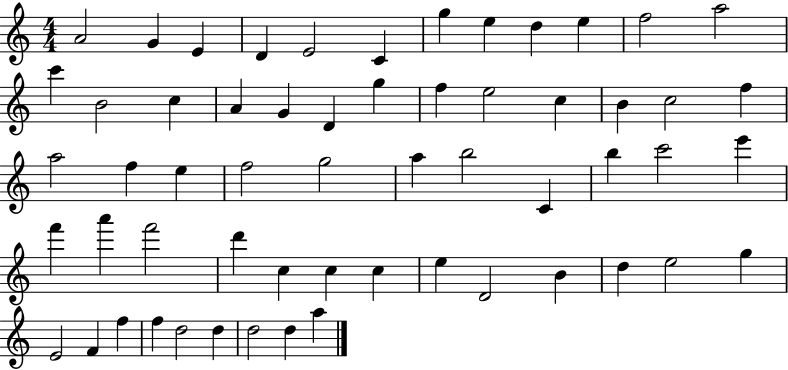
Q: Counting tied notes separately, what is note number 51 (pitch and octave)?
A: F4